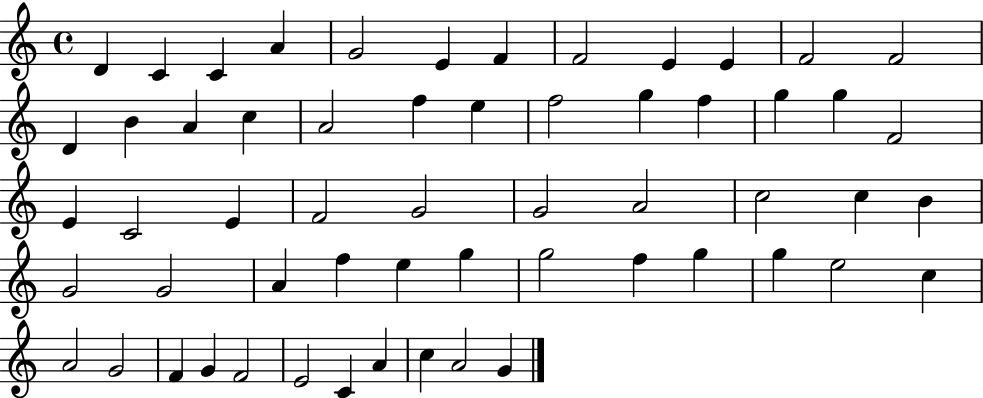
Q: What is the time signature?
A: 4/4